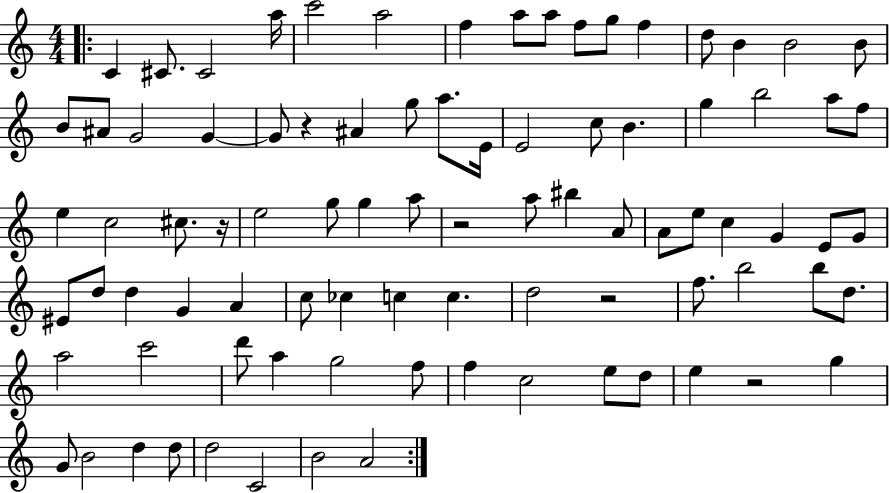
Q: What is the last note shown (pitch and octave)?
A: A4